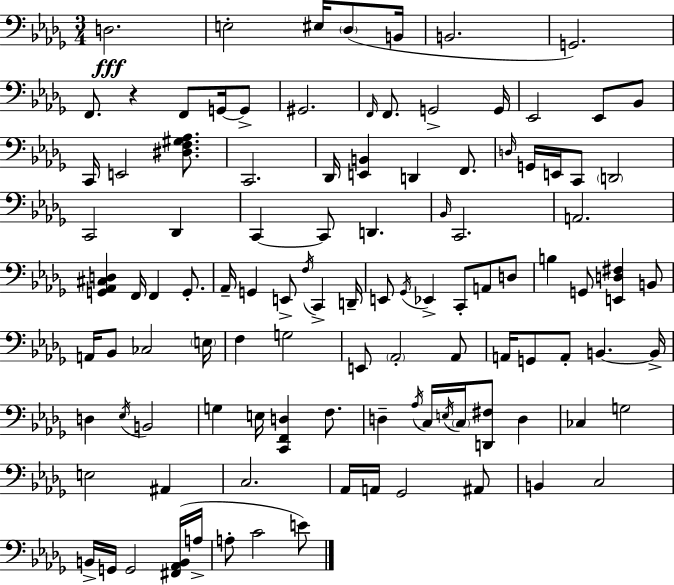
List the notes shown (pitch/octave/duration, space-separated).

D3/h. E3/h E#3/s Db3/e B2/s B2/h. G2/h. F2/e. R/q F2/e G2/s G2/e G#2/h. {F2/s} F2/e. G2/h G2/s Eb2/h Eb2/e Bb2/e C2/s E2/h [D#3,F3,G#3,Ab3]/e. C2/h. Db2/s [E2,B2]/q D2/q F2/e. {D3/s} G2/s E2/s C2/e D2/h C2/h Db2/q C2/q C2/e D2/q. {Bb2/s} C2/h. A2/h. [G2,Ab2,C#3,D3]/q F2/s F2/q G2/e. Ab2/s G2/q E2/e {F3/s} C2/q D2/s E2/e {Gb2/s} Eb2/q C2/e A2/e D3/e B3/q G2/e [E2,D3,F#3]/q B2/e A2/s Bb2/e Cb3/h E3/s F3/q G3/h E2/e Ab2/h Ab2/e A2/s G2/e A2/e B2/q. B2/s D3/q {Eb3/s} B2/h G3/q E3/s [C2,F2,D3]/q F3/e. D3/q {Ab3/s} C3/s {E3/s} C3/s [D2,F#3]/e D3/q Cb3/q G3/h E3/h A#2/q C3/h. Ab2/s A2/s Gb2/h A#2/e B2/q C3/h B2/s G2/s G2/h [F#2,Ab2,B2]/s A3/s A3/e C4/h E4/e